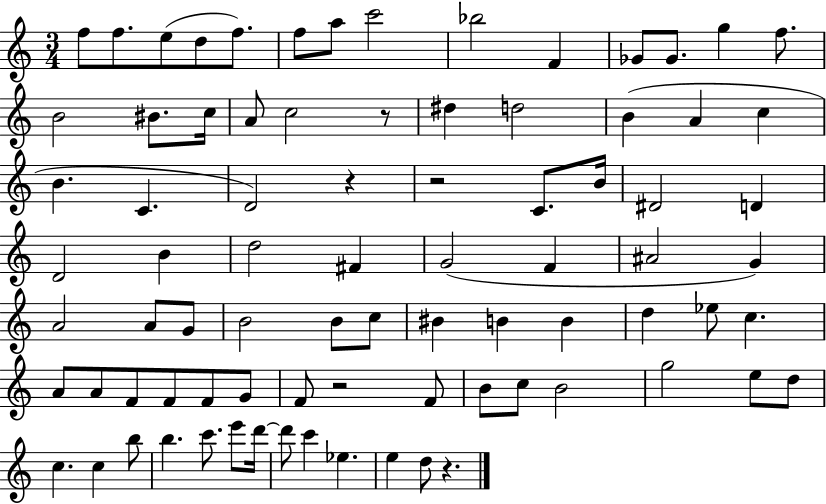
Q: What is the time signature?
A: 3/4